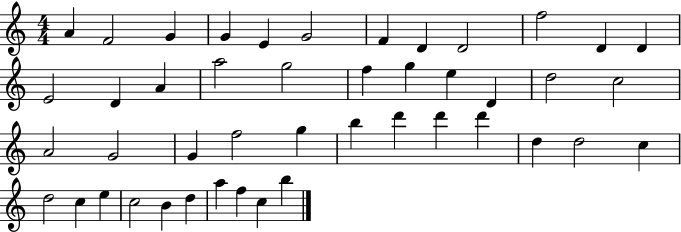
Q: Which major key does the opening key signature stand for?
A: C major